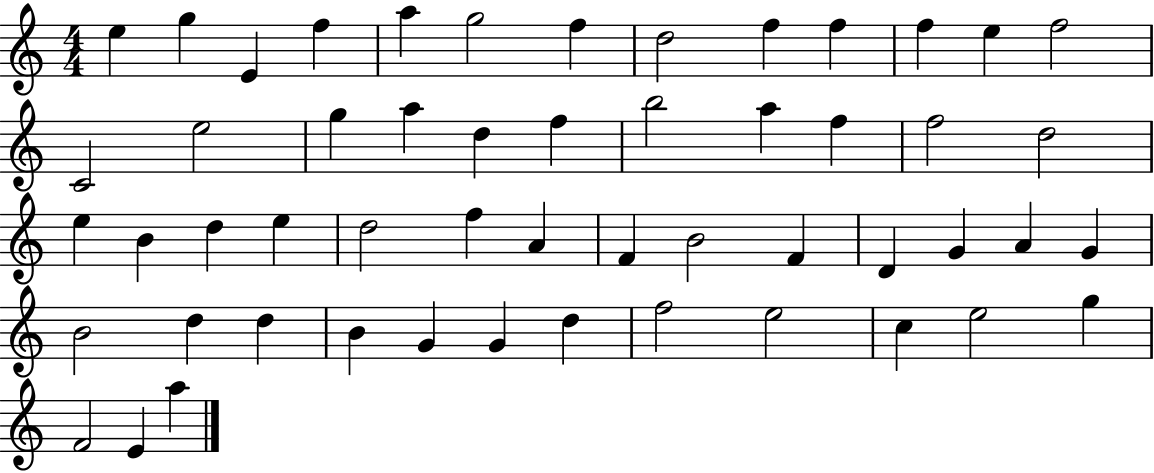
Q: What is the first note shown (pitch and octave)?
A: E5